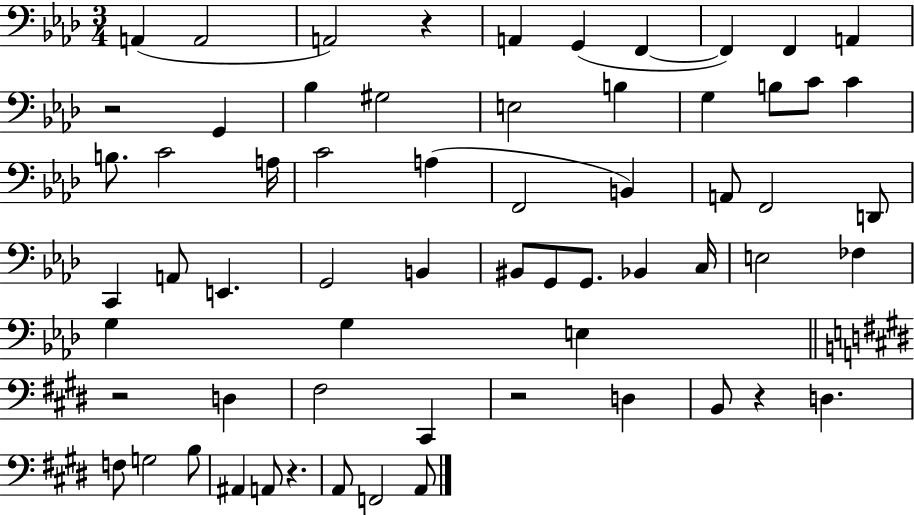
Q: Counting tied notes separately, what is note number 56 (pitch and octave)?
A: F2